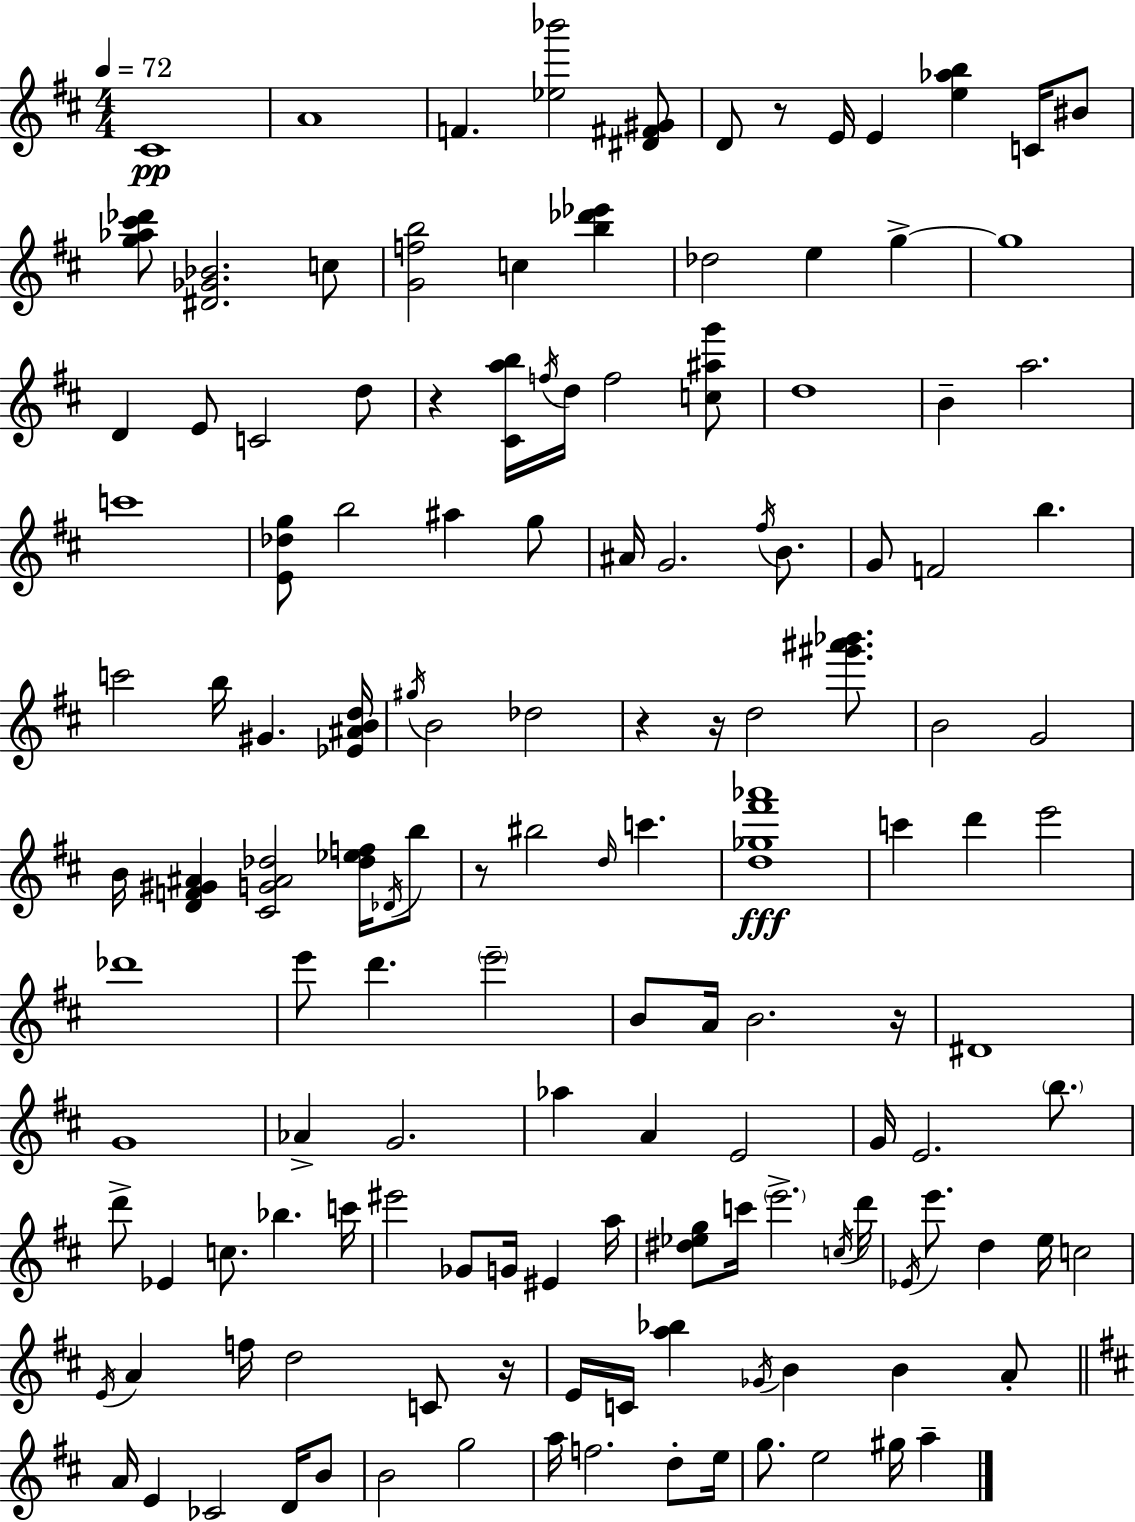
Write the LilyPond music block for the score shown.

{
  \clef treble
  \numericTimeSignature
  \time 4/4
  \key d \major
  \tempo 4 = 72
  cis'1\pp | a'1 | f'4. <ees'' bes'''>2 <dis' fis' gis'>8 | d'8 r8 e'16 e'4 <e'' aes'' b''>4 c'16 bis'8 | \break <g'' aes'' cis''' des'''>8 <dis' ges' bes'>2. c''8 | <g' f'' b''>2 c''4 <b'' des''' ees'''>4 | des''2 e''4 g''4->~ | g''1 | \break d'4 e'8 c'2 d''8 | r4 <cis' a'' b''>16 \acciaccatura { f''16 } d''16 f''2 <c'' ais'' g'''>8 | d''1 | b'4-- a''2. | \break c'''1 | <e' des'' g''>8 b''2 ais''4 g''8 | ais'16 g'2. \acciaccatura { fis''16 } b'8. | g'8 f'2 b''4. | \break c'''2 b''16 gis'4. <ees' ais' b' d''>16 | \acciaccatura { gis''16 } b'2 des''2 | r4 r16 d''2 <gis''' ais''' bes'''>8. | b'2 g'2 | \break b'16 <d' f' gis' ais'>4 <cis' g' ais' des''>2 <des'' ees'' f''>16 \acciaccatura { des'16 } b''8 | r8 bis''2 \grace { d''16 } c'''4. | <d'' ges'' fis''' aes'''>1\fff | c'''4 d'''4 e'''2 | \break des'''1 | e'''8 d'''4. \parenthesize e'''2-- | b'8 a'16 b'2. r16 | dis'1 | \break g'1 | aes'4-> g'2. | aes''4 a'4 e'2 | g'16 e'2. \parenthesize b''8. | \break d'''8-> ees'4 c''8. bes''4. c'''16 | eis'''2 ges'8 g'16 eis'4 a''16 | <dis'' ees'' g''>8 c'''16 \parenthesize e'''2.-> \acciaccatura { c''16 } d'''16 | \acciaccatura { ees'16 } e'''8. d''4 e''16 c''2 | \break \acciaccatura { e'16 } a'4 f''16 d''2 c'8 r16 | e'16 c'16 <a'' bes''>4 \acciaccatura { ges'16 } b'4 b'4 a'8-. | \bar "||" \break \key d \major a'16 e'4 ces'2 d'16 b'8 | b'2 g''2 | a''16 f''2. d''8-. e''16 | g''8. e''2 gis''16 a''4-- | \break \bar "|."
}